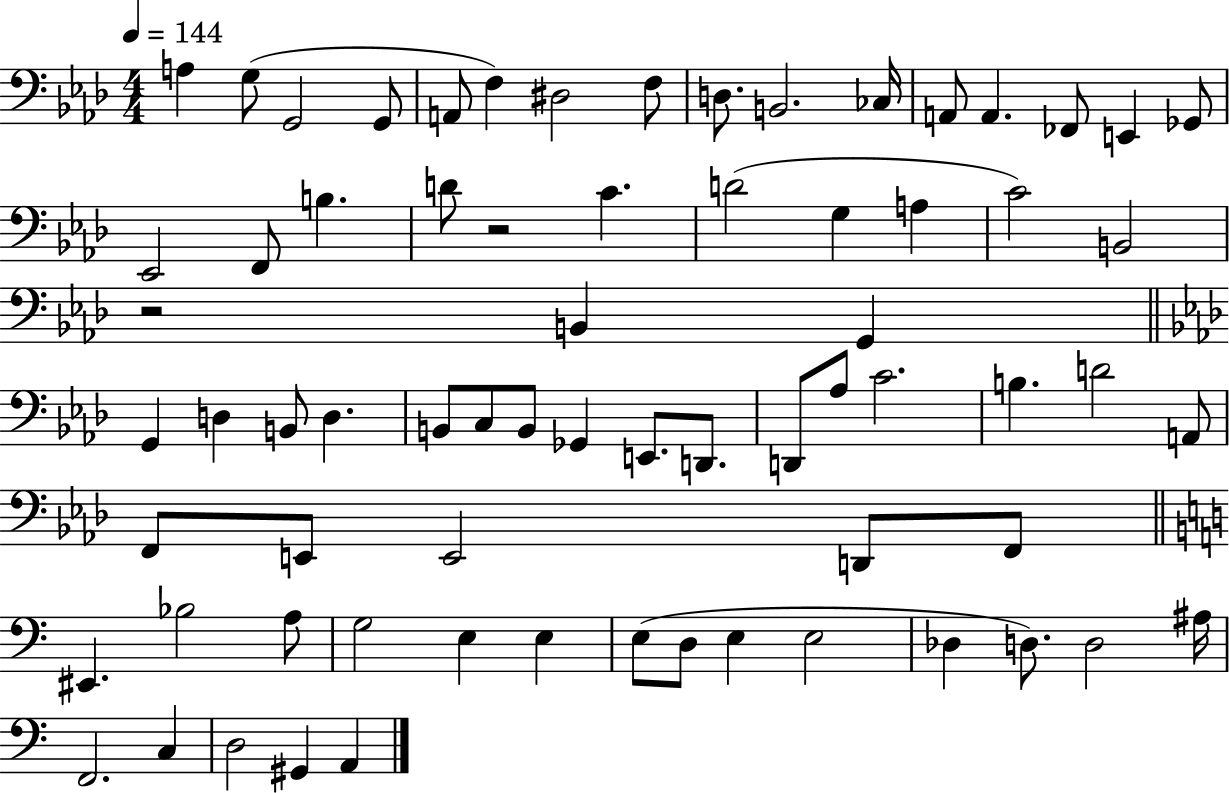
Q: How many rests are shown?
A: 2